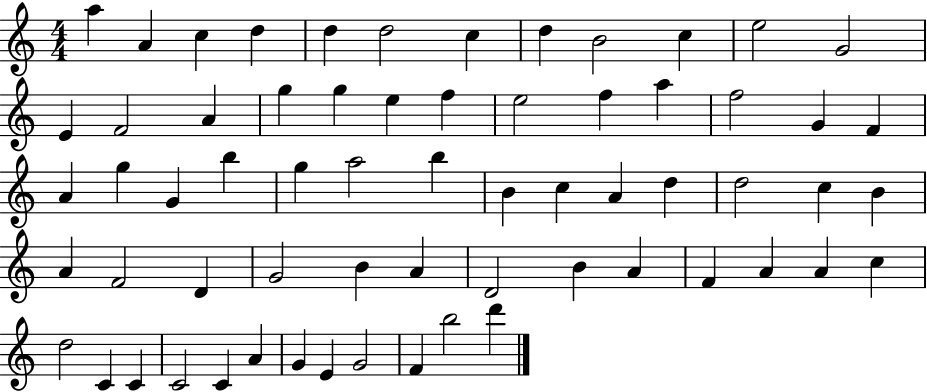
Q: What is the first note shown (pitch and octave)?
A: A5